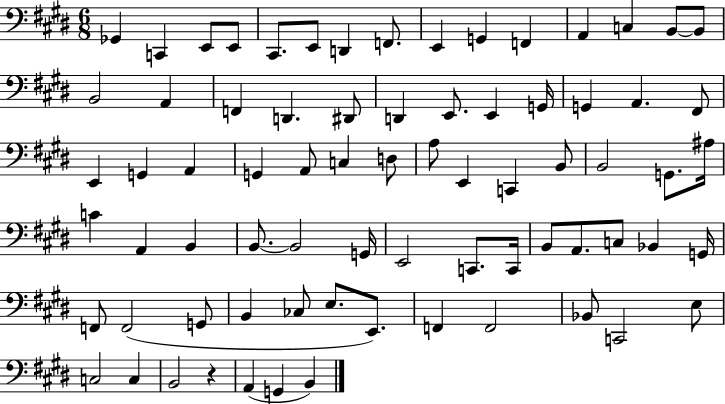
{
  \clef bass
  \numericTimeSignature
  \time 6/8
  \key e \major
  ges,4 c,4 e,8 e,8 | cis,8. e,8 d,4 f,8. | e,4 g,4 f,4 | a,4 c4 b,8~ b,8 | \break b,2 a,4 | f,4 d,4. dis,8 | d,4 e,8. e,4 g,16 | g,4 a,4. fis,8 | \break e,4 g,4 a,4 | g,4 a,8 c4 d8 | a8 e,4 c,4 b,8 | b,2 g,8. ais16 | \break c'4 a,4 b,4 | b,8.~ b,2 g,16 | e,2 c,8. c,16 | b,8 a,8. c8 bes,4 g,16 | \break f,8 f,2( g,8 | b,4 ces8 e8. e,8.) | f,4 f,2 | bes,8 c,2 e8 | \break c2 c4 | b,2 r4 | a,4( g,4 b,4) | \bar "|."
}